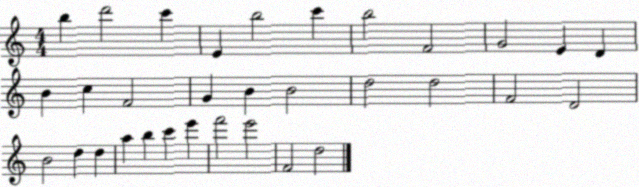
X:1
T:
M:4/4
L:1/8
K:C
b2 d'4 c'2 | E2 b4 c'2 | b4 F4 | G4 E2 D2 |
B2 c2 F4 | G2 B2 B4 | d4 d4 | F4 D4 |
B4 d2 d2 | a2 b2 c'2 e'2 | f'4 e'4 | F4 d4 |]